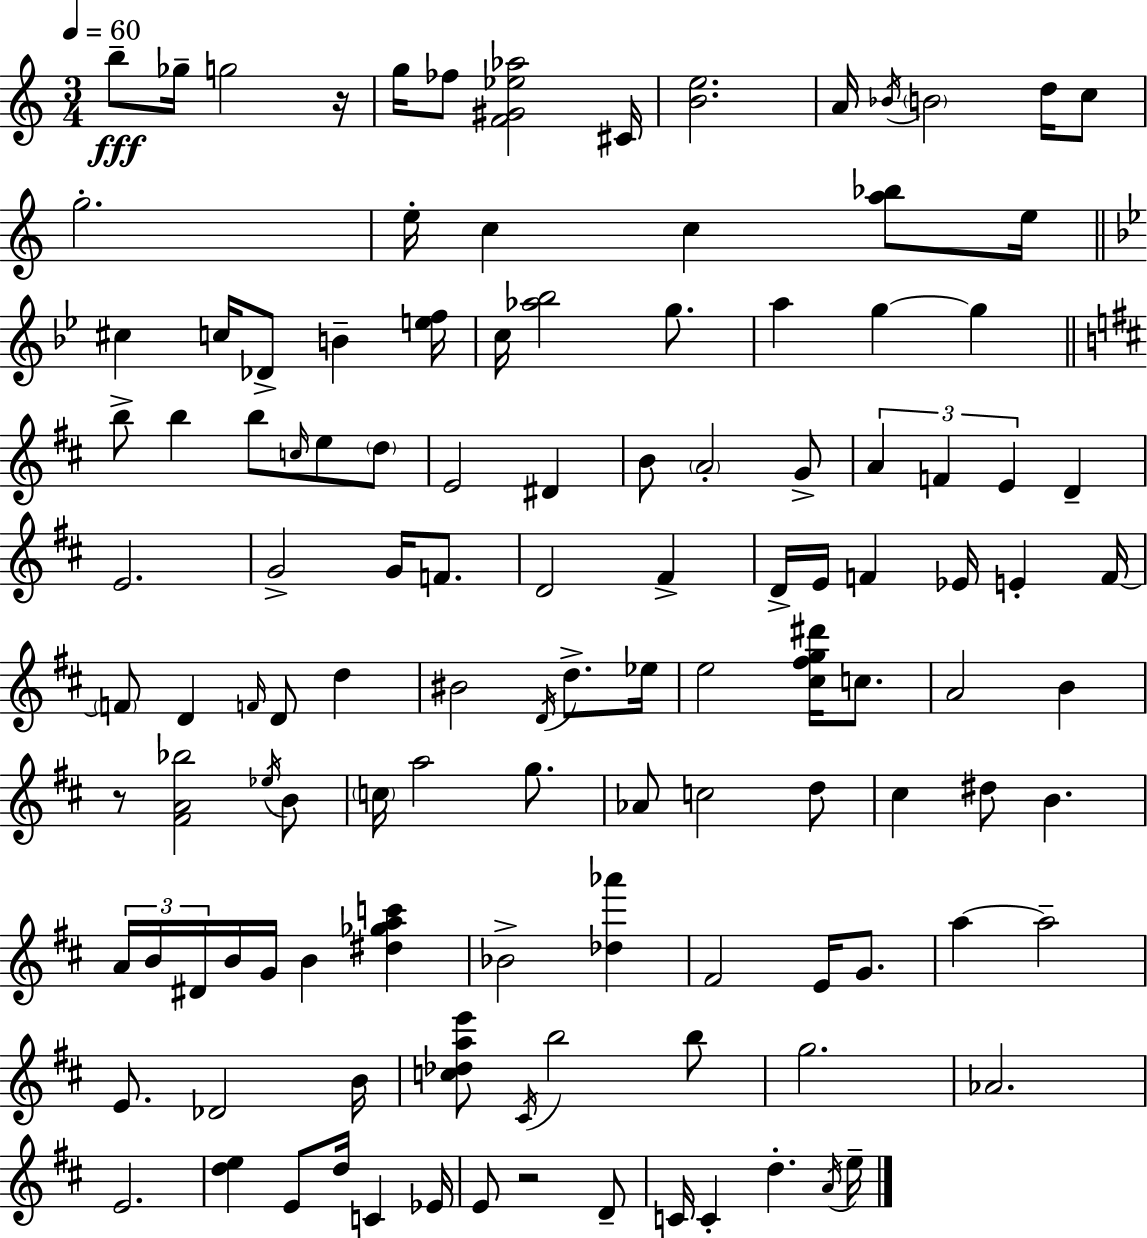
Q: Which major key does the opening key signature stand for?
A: C major